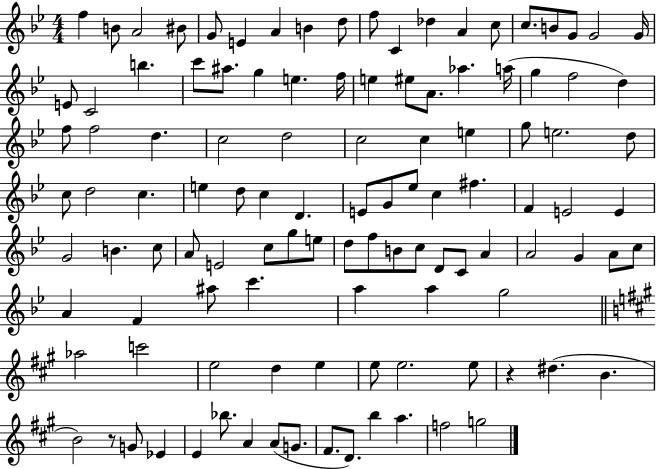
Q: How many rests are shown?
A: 2